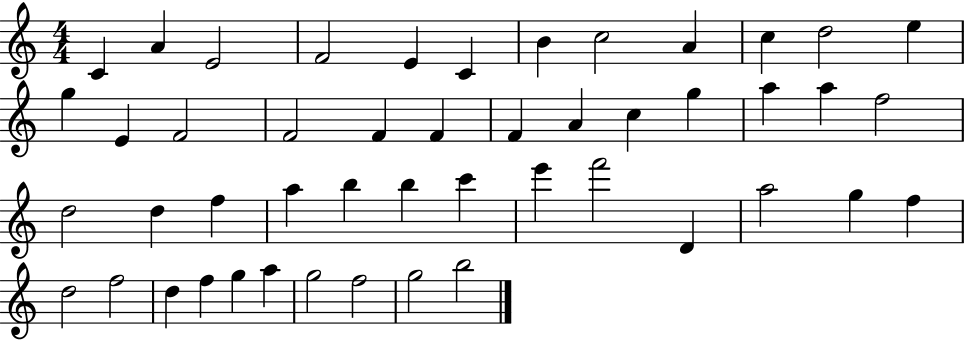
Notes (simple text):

C4/q A4/q E4/h F4/h E4/q C4/q B4/q C5/h A4/q C5/q D5/h E5/q G5/q E4/q F4/h F4/h F4/q F4/q F4/q A4/q C5/q G5/q A5/q A5/q F5/h D5/h D5/q F5/q A5/q B5/q B5/q C6/q E6/q F6/h D4/q A5/h G5/q F5/q D5/h F5/h D5/q F5/q G5/q A5/q G5/h F5/h G5/h B5/h